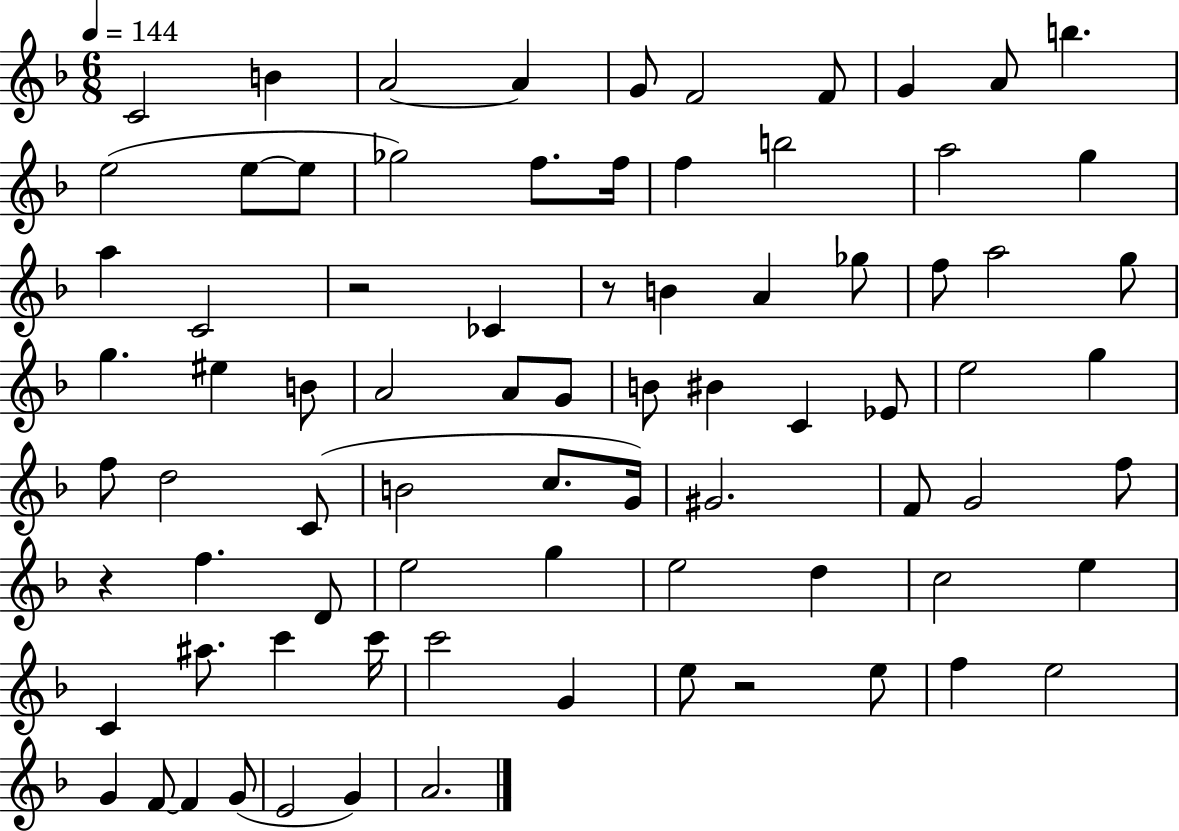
X:1
T:
M:6/8
L:1/8
Q:1/4=144
K:F
C4 =B2 | A4- A2 | G F4 F | G2 A =b3 |
(e4 e- e | _g4) f3/2 f/2 | f2 =b4 | a4 g2 |
a2 C4 | z4 _C2 | z =B2 A2 _g | f a4 g |
g3 ^e2 =B | A4 A G | =B ^B2 C2 _E | e4 g2 |
f d4 (C | =B4 c3/2 G/2) | ^G6 | F G4 f |
z2 f3 D | e4 g2 | e4 d2 | c4 e2 |
C2 ^a3/2 c'2 c'/2 | c'4 G2 | e z4 e | f2 e4 |
G2 F- F2 (G | E4 G2) | A6 |]